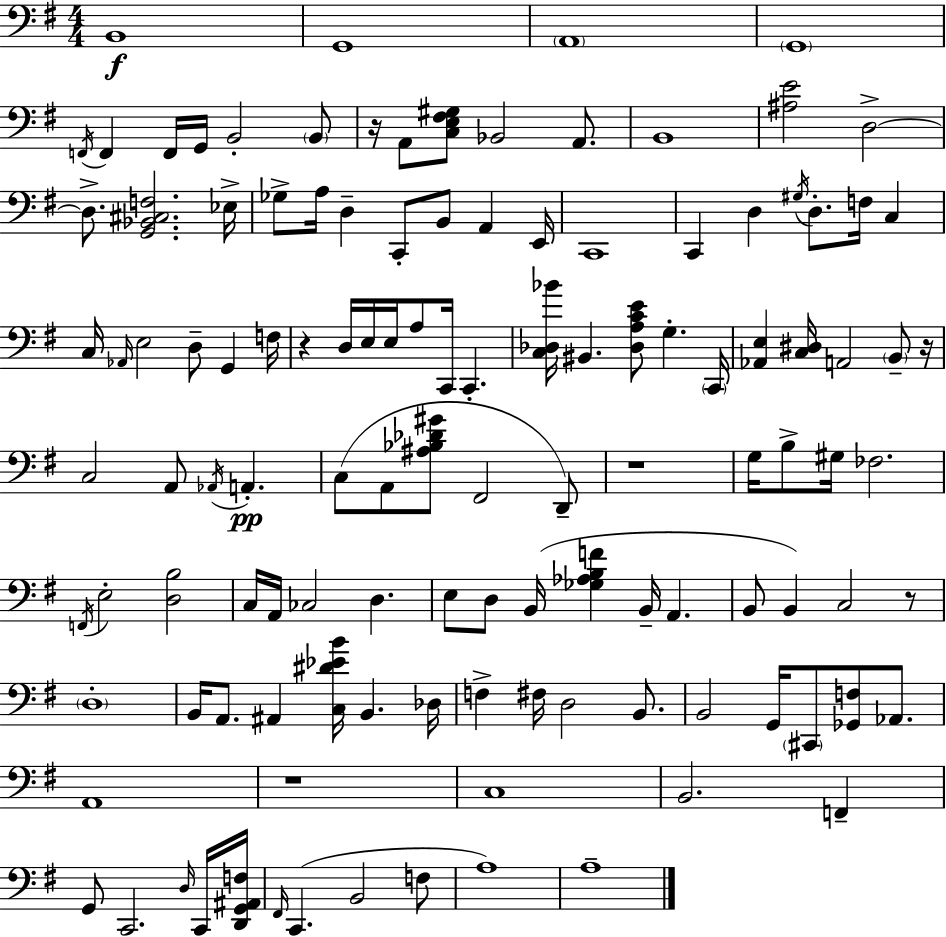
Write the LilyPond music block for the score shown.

{
  \clef bass
  \numericTimeSignature
  \time 4/4
  \key g \major
  b,1\f | g,1 | \parenthesize a,1 | \parenthesize g,1 | \break \acciaccatura { f,16 } f,4 f,16 g,16 b,2-. \parenthesize b,8 | r16 a,8 <c e fis gis>8 bes,2 a,8. | b,1 | <ais e'>2 d2->~ | \break d8.-> <g, bes, cis f>2. ees16-> | ges8-> a16 d4-- c,8-. b,8 a,4 e,16 | c,1 | c,4 d4 \acciaccatura { gis16 } d8.-. f16 c4 | \break c16 \grace { aes,16 } e2 d8-- g,4 f16 | r4 d16 e16 e16 a8 c,16 c,4.-. | <c des bes'>16 bis,4. <des a c' e'>8 g4.-. \parenthesize c,16 | <aes, e>4 <c dis>16 a,2 \parenthesize b,8-- r16 | \break c2 a,8 \acciaccatura { aes,16 }\pp a,4.-. | c8( a,8 <ais bes des' gis'>8 fis,2 d,8--) | r1 | g16 b8-> gis16 fes2. | \break \acciaccatura { f,16 } e2-. <d b>2 | c16 a,16 ces2 d4. | e8 d8 b,16( <ges aes b f'>4 b,16-- a,4. | b,8 b,4) c2 r8 | \break \parenthesize d1-. | b,16 a,8. ais,4 <c dis' ees' b'>16 b,4. des16 | f4-> fis16 d2 b,8. | b,2 g,16 \parenthesize cis,8 <ges, f>8 aes,8. | \break a,1 | r1 | c1 | b,2. f,4-- | \break g,8 c,2. \grace { d16 } c,16 <d, g, ais, f>16 | \grace { fis,16 }( c,4. b,2 f8 | a1) | a1-- | \break \bar "|."
}